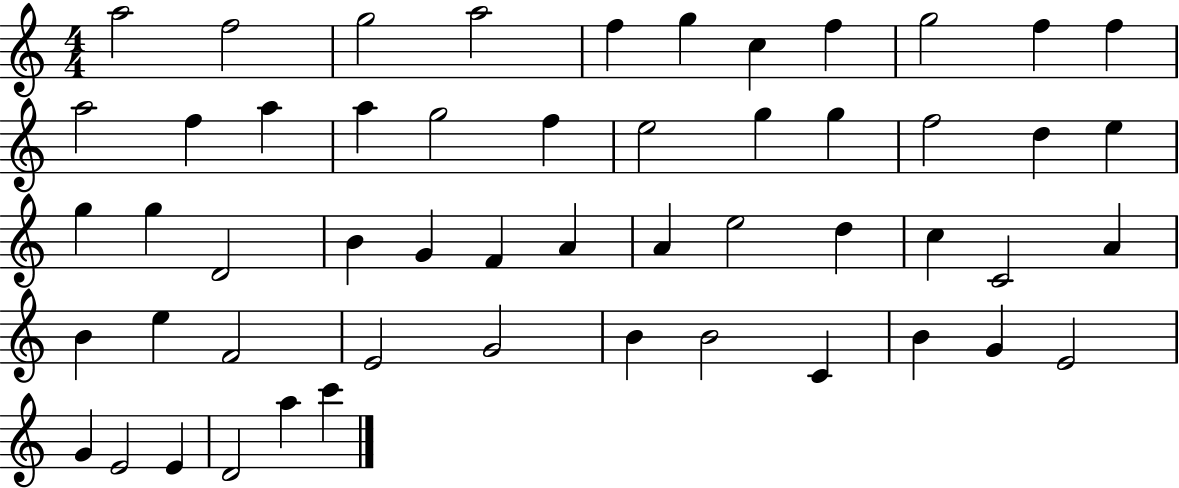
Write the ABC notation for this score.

X:1
T:
M:4/4
L:1/8
K:C
a4 f4 | g4 a4 | f2 g2 c2 f2 | g4 f2 f2 |
a4 f2 a2 | a2 g4 f2 | e4 g2 g2 | f4 d2 e2 |
g2 g2 D4 | B2 G2 F2 A2 | A2 e4 d2 | c2 C4 A2 |
B2 e2 F4 | E4 G4 | B2 B4 C2 | B2 G2 E4 |
G2 E4 E2 | D4 a2 c'2 |]